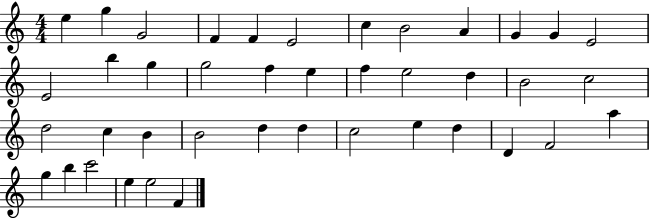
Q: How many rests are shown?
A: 0